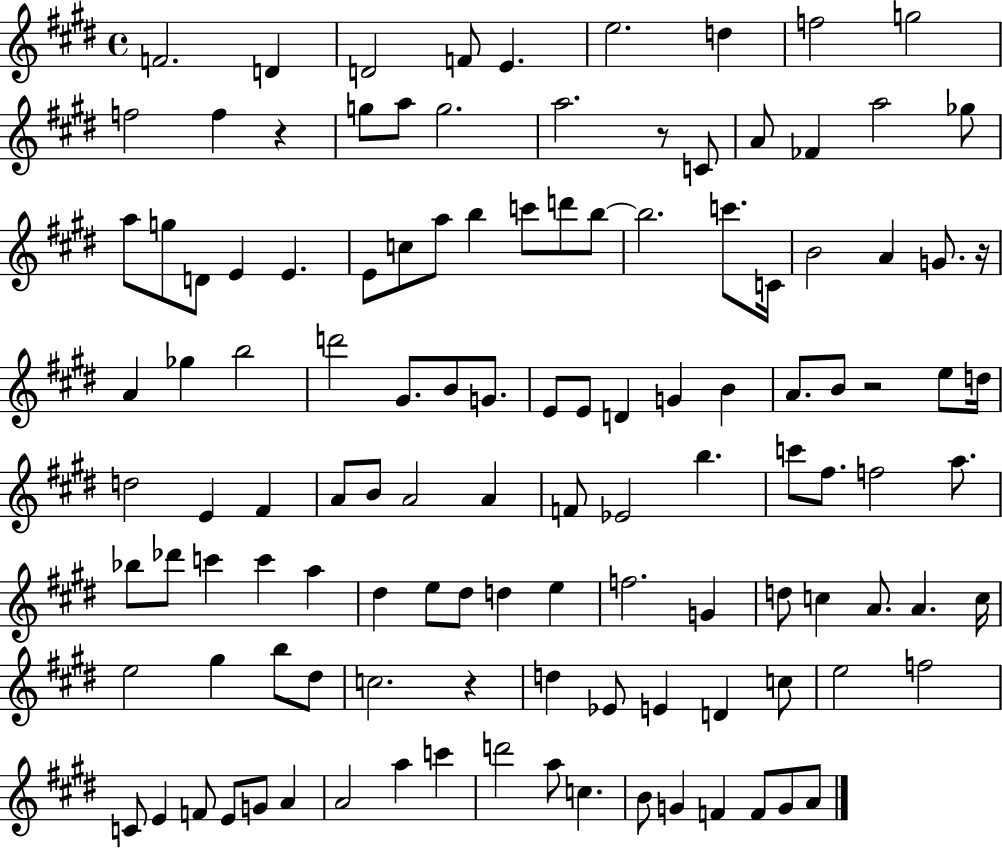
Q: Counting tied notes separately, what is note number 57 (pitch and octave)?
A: F#4